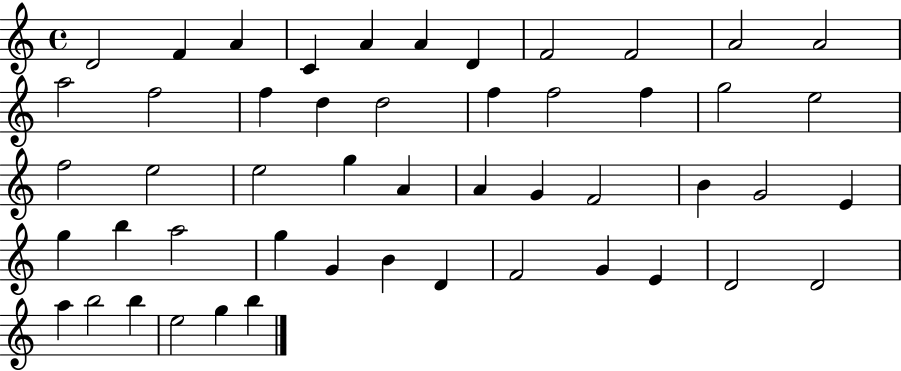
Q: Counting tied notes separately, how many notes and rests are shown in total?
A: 50